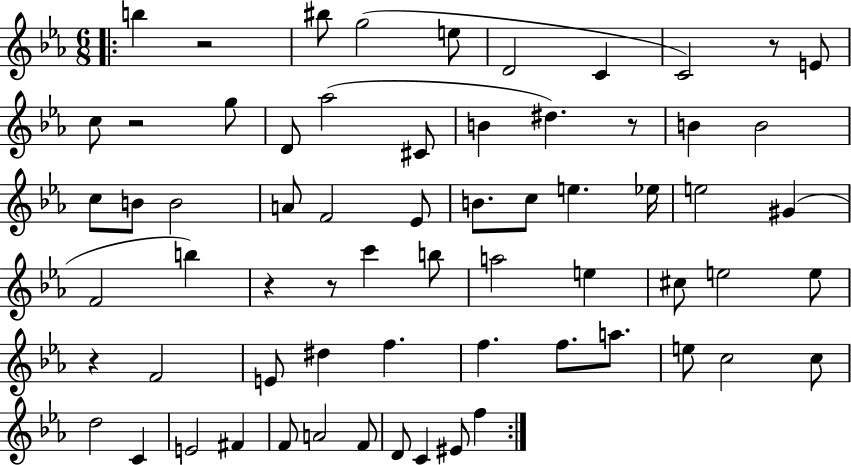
X:1
T:
M:6/8
L:1/8
K:Eb
|: =b2 z4 | ^b (g4 =e | D4 C2 | C4) z =E |
c z4 g | D (a4 ^C | =B2 ^d3) z | =B2 =B4 |
c =B =B4 | =A F4 E | =B3/2 c =e3 _e/2 | =e4 (^G2 |
F4 =b2) | z2 z c'2 =b | =a4 =e2 | ^c =e4 =e |
z2 F4 | =E ^d2 f3 | f3 f3/2 =a3/2 | =e c4 c |
d4 C2 | =E4 ^F2 | F =A4 F | D C2 ^E f2 :|